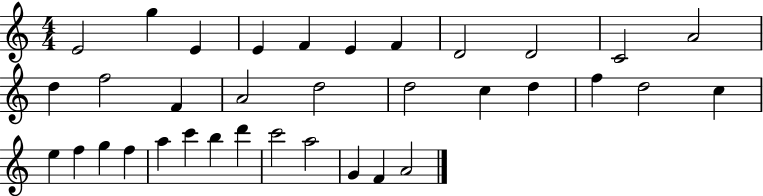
E4/h G5/q E4/q E4/q F4/q E4/q F4/q D4/h D4/h C4/h A4/h D5/q F5/h F4/q A4/h D5/h D5/h C5/q D5/q F5/q D5/h C5/q E5/q F5/q G5/q F5/q A5/q C6/q B5/q D6/q C6/h A5/h G4/q F4/q A4/h